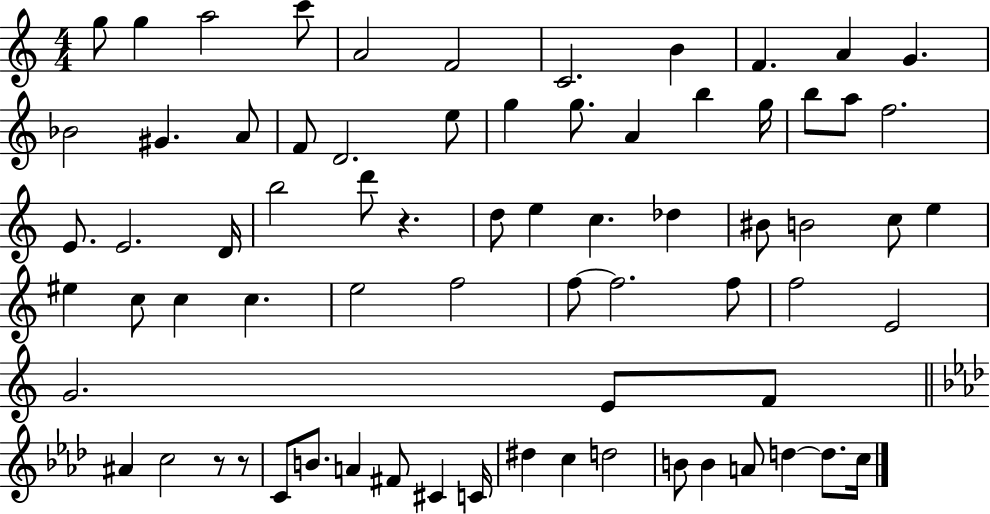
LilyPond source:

{
  \clef treble
  \numericTimeSignature
  \time 4/4
  \key c \major
  g''8 g''4 a''2 c'''8 | a'2 f'2 | c'2. b'4 | f'4. a'4 g'4. | \break bes'2 gis'4. a'8 | f'8 d'2. e''8 | g''4 g''8. a'4 b''4 g''16 | b''8 a''8 f''2. | \break e'8. e'2. d'16 | b''2 d'''8 r4. | d''8 e''4 c''4. des''4 | bis'8 b'2 c''8 e''4 | \break eis''4 c''8 c''4 c''4. | e''2 f''2 | f''8~ f''2. f''8 | f''2 e'2 | \break g'2. e'8 f'8 | \bar "||" \break \key aes \major ais'4 c''2 r8 r8 | c'8 b'8. a'4 fis'8 cis'4 c'16 | dis''4 c''4 d''2 | b'8 b'4 a'8 d''4~ d''8. c''16 | \break \bar "|."
}